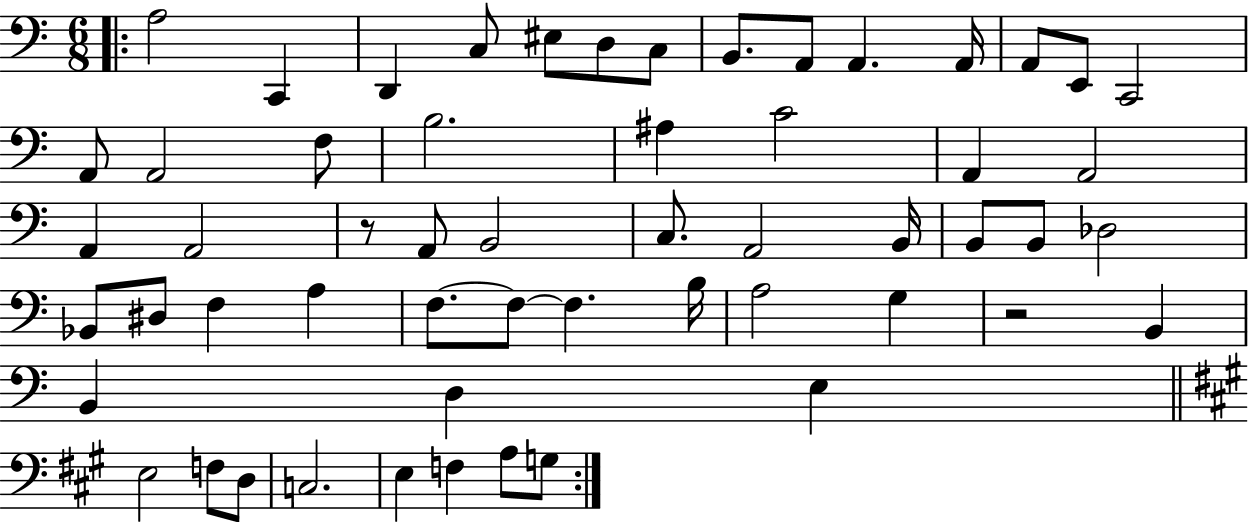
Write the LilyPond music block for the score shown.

{
  \clef bass
  \numericTimeSignature
  \time 6/8
  \key c \major
  \repeat volta 2 { \bar ".|:" a2 c,4 | d,4 c8 eis8 d8 c8 | b,8. a,8 a,4. a,16 | a,8 e,8 c,2 | \break a,8 a,2 f8 | b2. | ais4 c'2 | a,4 a,2 | \break a,4 a,2 | r8 a,8 b,2 | c8. a,2 b,16 | b,8 b,8 des2 | \break bes,8 dis8 f4 a4 | f8.~ f8~ f4. b16 | a2 g4 | r2 b,4 | \break b,4 d4 e4 | \bar "||" \break \key a \major e2 f8 d8 | c2. | e4 f4 a8 g8 | }
}